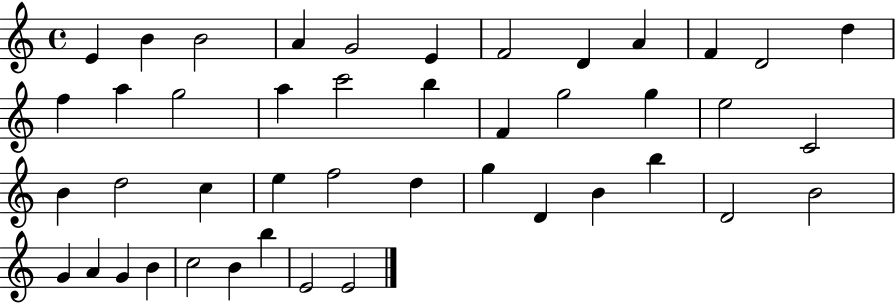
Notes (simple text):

E4/q B4/q B4/h A4/q G4/h E4/q F4/h D4/q A4/q F4/q D4/h D5/q F5/q A5/q G5/h A5/q C6/h B5/q F4/q G5/h G5/q E5/h C4/h B4/q D5/h C5/q E5/q F5/h D5/q G5/q D4/q B4/q B5/q D4/h B4/h G4/q A4/q G4/q B4/q C5/h B4/q B5/q E4/h E4/h